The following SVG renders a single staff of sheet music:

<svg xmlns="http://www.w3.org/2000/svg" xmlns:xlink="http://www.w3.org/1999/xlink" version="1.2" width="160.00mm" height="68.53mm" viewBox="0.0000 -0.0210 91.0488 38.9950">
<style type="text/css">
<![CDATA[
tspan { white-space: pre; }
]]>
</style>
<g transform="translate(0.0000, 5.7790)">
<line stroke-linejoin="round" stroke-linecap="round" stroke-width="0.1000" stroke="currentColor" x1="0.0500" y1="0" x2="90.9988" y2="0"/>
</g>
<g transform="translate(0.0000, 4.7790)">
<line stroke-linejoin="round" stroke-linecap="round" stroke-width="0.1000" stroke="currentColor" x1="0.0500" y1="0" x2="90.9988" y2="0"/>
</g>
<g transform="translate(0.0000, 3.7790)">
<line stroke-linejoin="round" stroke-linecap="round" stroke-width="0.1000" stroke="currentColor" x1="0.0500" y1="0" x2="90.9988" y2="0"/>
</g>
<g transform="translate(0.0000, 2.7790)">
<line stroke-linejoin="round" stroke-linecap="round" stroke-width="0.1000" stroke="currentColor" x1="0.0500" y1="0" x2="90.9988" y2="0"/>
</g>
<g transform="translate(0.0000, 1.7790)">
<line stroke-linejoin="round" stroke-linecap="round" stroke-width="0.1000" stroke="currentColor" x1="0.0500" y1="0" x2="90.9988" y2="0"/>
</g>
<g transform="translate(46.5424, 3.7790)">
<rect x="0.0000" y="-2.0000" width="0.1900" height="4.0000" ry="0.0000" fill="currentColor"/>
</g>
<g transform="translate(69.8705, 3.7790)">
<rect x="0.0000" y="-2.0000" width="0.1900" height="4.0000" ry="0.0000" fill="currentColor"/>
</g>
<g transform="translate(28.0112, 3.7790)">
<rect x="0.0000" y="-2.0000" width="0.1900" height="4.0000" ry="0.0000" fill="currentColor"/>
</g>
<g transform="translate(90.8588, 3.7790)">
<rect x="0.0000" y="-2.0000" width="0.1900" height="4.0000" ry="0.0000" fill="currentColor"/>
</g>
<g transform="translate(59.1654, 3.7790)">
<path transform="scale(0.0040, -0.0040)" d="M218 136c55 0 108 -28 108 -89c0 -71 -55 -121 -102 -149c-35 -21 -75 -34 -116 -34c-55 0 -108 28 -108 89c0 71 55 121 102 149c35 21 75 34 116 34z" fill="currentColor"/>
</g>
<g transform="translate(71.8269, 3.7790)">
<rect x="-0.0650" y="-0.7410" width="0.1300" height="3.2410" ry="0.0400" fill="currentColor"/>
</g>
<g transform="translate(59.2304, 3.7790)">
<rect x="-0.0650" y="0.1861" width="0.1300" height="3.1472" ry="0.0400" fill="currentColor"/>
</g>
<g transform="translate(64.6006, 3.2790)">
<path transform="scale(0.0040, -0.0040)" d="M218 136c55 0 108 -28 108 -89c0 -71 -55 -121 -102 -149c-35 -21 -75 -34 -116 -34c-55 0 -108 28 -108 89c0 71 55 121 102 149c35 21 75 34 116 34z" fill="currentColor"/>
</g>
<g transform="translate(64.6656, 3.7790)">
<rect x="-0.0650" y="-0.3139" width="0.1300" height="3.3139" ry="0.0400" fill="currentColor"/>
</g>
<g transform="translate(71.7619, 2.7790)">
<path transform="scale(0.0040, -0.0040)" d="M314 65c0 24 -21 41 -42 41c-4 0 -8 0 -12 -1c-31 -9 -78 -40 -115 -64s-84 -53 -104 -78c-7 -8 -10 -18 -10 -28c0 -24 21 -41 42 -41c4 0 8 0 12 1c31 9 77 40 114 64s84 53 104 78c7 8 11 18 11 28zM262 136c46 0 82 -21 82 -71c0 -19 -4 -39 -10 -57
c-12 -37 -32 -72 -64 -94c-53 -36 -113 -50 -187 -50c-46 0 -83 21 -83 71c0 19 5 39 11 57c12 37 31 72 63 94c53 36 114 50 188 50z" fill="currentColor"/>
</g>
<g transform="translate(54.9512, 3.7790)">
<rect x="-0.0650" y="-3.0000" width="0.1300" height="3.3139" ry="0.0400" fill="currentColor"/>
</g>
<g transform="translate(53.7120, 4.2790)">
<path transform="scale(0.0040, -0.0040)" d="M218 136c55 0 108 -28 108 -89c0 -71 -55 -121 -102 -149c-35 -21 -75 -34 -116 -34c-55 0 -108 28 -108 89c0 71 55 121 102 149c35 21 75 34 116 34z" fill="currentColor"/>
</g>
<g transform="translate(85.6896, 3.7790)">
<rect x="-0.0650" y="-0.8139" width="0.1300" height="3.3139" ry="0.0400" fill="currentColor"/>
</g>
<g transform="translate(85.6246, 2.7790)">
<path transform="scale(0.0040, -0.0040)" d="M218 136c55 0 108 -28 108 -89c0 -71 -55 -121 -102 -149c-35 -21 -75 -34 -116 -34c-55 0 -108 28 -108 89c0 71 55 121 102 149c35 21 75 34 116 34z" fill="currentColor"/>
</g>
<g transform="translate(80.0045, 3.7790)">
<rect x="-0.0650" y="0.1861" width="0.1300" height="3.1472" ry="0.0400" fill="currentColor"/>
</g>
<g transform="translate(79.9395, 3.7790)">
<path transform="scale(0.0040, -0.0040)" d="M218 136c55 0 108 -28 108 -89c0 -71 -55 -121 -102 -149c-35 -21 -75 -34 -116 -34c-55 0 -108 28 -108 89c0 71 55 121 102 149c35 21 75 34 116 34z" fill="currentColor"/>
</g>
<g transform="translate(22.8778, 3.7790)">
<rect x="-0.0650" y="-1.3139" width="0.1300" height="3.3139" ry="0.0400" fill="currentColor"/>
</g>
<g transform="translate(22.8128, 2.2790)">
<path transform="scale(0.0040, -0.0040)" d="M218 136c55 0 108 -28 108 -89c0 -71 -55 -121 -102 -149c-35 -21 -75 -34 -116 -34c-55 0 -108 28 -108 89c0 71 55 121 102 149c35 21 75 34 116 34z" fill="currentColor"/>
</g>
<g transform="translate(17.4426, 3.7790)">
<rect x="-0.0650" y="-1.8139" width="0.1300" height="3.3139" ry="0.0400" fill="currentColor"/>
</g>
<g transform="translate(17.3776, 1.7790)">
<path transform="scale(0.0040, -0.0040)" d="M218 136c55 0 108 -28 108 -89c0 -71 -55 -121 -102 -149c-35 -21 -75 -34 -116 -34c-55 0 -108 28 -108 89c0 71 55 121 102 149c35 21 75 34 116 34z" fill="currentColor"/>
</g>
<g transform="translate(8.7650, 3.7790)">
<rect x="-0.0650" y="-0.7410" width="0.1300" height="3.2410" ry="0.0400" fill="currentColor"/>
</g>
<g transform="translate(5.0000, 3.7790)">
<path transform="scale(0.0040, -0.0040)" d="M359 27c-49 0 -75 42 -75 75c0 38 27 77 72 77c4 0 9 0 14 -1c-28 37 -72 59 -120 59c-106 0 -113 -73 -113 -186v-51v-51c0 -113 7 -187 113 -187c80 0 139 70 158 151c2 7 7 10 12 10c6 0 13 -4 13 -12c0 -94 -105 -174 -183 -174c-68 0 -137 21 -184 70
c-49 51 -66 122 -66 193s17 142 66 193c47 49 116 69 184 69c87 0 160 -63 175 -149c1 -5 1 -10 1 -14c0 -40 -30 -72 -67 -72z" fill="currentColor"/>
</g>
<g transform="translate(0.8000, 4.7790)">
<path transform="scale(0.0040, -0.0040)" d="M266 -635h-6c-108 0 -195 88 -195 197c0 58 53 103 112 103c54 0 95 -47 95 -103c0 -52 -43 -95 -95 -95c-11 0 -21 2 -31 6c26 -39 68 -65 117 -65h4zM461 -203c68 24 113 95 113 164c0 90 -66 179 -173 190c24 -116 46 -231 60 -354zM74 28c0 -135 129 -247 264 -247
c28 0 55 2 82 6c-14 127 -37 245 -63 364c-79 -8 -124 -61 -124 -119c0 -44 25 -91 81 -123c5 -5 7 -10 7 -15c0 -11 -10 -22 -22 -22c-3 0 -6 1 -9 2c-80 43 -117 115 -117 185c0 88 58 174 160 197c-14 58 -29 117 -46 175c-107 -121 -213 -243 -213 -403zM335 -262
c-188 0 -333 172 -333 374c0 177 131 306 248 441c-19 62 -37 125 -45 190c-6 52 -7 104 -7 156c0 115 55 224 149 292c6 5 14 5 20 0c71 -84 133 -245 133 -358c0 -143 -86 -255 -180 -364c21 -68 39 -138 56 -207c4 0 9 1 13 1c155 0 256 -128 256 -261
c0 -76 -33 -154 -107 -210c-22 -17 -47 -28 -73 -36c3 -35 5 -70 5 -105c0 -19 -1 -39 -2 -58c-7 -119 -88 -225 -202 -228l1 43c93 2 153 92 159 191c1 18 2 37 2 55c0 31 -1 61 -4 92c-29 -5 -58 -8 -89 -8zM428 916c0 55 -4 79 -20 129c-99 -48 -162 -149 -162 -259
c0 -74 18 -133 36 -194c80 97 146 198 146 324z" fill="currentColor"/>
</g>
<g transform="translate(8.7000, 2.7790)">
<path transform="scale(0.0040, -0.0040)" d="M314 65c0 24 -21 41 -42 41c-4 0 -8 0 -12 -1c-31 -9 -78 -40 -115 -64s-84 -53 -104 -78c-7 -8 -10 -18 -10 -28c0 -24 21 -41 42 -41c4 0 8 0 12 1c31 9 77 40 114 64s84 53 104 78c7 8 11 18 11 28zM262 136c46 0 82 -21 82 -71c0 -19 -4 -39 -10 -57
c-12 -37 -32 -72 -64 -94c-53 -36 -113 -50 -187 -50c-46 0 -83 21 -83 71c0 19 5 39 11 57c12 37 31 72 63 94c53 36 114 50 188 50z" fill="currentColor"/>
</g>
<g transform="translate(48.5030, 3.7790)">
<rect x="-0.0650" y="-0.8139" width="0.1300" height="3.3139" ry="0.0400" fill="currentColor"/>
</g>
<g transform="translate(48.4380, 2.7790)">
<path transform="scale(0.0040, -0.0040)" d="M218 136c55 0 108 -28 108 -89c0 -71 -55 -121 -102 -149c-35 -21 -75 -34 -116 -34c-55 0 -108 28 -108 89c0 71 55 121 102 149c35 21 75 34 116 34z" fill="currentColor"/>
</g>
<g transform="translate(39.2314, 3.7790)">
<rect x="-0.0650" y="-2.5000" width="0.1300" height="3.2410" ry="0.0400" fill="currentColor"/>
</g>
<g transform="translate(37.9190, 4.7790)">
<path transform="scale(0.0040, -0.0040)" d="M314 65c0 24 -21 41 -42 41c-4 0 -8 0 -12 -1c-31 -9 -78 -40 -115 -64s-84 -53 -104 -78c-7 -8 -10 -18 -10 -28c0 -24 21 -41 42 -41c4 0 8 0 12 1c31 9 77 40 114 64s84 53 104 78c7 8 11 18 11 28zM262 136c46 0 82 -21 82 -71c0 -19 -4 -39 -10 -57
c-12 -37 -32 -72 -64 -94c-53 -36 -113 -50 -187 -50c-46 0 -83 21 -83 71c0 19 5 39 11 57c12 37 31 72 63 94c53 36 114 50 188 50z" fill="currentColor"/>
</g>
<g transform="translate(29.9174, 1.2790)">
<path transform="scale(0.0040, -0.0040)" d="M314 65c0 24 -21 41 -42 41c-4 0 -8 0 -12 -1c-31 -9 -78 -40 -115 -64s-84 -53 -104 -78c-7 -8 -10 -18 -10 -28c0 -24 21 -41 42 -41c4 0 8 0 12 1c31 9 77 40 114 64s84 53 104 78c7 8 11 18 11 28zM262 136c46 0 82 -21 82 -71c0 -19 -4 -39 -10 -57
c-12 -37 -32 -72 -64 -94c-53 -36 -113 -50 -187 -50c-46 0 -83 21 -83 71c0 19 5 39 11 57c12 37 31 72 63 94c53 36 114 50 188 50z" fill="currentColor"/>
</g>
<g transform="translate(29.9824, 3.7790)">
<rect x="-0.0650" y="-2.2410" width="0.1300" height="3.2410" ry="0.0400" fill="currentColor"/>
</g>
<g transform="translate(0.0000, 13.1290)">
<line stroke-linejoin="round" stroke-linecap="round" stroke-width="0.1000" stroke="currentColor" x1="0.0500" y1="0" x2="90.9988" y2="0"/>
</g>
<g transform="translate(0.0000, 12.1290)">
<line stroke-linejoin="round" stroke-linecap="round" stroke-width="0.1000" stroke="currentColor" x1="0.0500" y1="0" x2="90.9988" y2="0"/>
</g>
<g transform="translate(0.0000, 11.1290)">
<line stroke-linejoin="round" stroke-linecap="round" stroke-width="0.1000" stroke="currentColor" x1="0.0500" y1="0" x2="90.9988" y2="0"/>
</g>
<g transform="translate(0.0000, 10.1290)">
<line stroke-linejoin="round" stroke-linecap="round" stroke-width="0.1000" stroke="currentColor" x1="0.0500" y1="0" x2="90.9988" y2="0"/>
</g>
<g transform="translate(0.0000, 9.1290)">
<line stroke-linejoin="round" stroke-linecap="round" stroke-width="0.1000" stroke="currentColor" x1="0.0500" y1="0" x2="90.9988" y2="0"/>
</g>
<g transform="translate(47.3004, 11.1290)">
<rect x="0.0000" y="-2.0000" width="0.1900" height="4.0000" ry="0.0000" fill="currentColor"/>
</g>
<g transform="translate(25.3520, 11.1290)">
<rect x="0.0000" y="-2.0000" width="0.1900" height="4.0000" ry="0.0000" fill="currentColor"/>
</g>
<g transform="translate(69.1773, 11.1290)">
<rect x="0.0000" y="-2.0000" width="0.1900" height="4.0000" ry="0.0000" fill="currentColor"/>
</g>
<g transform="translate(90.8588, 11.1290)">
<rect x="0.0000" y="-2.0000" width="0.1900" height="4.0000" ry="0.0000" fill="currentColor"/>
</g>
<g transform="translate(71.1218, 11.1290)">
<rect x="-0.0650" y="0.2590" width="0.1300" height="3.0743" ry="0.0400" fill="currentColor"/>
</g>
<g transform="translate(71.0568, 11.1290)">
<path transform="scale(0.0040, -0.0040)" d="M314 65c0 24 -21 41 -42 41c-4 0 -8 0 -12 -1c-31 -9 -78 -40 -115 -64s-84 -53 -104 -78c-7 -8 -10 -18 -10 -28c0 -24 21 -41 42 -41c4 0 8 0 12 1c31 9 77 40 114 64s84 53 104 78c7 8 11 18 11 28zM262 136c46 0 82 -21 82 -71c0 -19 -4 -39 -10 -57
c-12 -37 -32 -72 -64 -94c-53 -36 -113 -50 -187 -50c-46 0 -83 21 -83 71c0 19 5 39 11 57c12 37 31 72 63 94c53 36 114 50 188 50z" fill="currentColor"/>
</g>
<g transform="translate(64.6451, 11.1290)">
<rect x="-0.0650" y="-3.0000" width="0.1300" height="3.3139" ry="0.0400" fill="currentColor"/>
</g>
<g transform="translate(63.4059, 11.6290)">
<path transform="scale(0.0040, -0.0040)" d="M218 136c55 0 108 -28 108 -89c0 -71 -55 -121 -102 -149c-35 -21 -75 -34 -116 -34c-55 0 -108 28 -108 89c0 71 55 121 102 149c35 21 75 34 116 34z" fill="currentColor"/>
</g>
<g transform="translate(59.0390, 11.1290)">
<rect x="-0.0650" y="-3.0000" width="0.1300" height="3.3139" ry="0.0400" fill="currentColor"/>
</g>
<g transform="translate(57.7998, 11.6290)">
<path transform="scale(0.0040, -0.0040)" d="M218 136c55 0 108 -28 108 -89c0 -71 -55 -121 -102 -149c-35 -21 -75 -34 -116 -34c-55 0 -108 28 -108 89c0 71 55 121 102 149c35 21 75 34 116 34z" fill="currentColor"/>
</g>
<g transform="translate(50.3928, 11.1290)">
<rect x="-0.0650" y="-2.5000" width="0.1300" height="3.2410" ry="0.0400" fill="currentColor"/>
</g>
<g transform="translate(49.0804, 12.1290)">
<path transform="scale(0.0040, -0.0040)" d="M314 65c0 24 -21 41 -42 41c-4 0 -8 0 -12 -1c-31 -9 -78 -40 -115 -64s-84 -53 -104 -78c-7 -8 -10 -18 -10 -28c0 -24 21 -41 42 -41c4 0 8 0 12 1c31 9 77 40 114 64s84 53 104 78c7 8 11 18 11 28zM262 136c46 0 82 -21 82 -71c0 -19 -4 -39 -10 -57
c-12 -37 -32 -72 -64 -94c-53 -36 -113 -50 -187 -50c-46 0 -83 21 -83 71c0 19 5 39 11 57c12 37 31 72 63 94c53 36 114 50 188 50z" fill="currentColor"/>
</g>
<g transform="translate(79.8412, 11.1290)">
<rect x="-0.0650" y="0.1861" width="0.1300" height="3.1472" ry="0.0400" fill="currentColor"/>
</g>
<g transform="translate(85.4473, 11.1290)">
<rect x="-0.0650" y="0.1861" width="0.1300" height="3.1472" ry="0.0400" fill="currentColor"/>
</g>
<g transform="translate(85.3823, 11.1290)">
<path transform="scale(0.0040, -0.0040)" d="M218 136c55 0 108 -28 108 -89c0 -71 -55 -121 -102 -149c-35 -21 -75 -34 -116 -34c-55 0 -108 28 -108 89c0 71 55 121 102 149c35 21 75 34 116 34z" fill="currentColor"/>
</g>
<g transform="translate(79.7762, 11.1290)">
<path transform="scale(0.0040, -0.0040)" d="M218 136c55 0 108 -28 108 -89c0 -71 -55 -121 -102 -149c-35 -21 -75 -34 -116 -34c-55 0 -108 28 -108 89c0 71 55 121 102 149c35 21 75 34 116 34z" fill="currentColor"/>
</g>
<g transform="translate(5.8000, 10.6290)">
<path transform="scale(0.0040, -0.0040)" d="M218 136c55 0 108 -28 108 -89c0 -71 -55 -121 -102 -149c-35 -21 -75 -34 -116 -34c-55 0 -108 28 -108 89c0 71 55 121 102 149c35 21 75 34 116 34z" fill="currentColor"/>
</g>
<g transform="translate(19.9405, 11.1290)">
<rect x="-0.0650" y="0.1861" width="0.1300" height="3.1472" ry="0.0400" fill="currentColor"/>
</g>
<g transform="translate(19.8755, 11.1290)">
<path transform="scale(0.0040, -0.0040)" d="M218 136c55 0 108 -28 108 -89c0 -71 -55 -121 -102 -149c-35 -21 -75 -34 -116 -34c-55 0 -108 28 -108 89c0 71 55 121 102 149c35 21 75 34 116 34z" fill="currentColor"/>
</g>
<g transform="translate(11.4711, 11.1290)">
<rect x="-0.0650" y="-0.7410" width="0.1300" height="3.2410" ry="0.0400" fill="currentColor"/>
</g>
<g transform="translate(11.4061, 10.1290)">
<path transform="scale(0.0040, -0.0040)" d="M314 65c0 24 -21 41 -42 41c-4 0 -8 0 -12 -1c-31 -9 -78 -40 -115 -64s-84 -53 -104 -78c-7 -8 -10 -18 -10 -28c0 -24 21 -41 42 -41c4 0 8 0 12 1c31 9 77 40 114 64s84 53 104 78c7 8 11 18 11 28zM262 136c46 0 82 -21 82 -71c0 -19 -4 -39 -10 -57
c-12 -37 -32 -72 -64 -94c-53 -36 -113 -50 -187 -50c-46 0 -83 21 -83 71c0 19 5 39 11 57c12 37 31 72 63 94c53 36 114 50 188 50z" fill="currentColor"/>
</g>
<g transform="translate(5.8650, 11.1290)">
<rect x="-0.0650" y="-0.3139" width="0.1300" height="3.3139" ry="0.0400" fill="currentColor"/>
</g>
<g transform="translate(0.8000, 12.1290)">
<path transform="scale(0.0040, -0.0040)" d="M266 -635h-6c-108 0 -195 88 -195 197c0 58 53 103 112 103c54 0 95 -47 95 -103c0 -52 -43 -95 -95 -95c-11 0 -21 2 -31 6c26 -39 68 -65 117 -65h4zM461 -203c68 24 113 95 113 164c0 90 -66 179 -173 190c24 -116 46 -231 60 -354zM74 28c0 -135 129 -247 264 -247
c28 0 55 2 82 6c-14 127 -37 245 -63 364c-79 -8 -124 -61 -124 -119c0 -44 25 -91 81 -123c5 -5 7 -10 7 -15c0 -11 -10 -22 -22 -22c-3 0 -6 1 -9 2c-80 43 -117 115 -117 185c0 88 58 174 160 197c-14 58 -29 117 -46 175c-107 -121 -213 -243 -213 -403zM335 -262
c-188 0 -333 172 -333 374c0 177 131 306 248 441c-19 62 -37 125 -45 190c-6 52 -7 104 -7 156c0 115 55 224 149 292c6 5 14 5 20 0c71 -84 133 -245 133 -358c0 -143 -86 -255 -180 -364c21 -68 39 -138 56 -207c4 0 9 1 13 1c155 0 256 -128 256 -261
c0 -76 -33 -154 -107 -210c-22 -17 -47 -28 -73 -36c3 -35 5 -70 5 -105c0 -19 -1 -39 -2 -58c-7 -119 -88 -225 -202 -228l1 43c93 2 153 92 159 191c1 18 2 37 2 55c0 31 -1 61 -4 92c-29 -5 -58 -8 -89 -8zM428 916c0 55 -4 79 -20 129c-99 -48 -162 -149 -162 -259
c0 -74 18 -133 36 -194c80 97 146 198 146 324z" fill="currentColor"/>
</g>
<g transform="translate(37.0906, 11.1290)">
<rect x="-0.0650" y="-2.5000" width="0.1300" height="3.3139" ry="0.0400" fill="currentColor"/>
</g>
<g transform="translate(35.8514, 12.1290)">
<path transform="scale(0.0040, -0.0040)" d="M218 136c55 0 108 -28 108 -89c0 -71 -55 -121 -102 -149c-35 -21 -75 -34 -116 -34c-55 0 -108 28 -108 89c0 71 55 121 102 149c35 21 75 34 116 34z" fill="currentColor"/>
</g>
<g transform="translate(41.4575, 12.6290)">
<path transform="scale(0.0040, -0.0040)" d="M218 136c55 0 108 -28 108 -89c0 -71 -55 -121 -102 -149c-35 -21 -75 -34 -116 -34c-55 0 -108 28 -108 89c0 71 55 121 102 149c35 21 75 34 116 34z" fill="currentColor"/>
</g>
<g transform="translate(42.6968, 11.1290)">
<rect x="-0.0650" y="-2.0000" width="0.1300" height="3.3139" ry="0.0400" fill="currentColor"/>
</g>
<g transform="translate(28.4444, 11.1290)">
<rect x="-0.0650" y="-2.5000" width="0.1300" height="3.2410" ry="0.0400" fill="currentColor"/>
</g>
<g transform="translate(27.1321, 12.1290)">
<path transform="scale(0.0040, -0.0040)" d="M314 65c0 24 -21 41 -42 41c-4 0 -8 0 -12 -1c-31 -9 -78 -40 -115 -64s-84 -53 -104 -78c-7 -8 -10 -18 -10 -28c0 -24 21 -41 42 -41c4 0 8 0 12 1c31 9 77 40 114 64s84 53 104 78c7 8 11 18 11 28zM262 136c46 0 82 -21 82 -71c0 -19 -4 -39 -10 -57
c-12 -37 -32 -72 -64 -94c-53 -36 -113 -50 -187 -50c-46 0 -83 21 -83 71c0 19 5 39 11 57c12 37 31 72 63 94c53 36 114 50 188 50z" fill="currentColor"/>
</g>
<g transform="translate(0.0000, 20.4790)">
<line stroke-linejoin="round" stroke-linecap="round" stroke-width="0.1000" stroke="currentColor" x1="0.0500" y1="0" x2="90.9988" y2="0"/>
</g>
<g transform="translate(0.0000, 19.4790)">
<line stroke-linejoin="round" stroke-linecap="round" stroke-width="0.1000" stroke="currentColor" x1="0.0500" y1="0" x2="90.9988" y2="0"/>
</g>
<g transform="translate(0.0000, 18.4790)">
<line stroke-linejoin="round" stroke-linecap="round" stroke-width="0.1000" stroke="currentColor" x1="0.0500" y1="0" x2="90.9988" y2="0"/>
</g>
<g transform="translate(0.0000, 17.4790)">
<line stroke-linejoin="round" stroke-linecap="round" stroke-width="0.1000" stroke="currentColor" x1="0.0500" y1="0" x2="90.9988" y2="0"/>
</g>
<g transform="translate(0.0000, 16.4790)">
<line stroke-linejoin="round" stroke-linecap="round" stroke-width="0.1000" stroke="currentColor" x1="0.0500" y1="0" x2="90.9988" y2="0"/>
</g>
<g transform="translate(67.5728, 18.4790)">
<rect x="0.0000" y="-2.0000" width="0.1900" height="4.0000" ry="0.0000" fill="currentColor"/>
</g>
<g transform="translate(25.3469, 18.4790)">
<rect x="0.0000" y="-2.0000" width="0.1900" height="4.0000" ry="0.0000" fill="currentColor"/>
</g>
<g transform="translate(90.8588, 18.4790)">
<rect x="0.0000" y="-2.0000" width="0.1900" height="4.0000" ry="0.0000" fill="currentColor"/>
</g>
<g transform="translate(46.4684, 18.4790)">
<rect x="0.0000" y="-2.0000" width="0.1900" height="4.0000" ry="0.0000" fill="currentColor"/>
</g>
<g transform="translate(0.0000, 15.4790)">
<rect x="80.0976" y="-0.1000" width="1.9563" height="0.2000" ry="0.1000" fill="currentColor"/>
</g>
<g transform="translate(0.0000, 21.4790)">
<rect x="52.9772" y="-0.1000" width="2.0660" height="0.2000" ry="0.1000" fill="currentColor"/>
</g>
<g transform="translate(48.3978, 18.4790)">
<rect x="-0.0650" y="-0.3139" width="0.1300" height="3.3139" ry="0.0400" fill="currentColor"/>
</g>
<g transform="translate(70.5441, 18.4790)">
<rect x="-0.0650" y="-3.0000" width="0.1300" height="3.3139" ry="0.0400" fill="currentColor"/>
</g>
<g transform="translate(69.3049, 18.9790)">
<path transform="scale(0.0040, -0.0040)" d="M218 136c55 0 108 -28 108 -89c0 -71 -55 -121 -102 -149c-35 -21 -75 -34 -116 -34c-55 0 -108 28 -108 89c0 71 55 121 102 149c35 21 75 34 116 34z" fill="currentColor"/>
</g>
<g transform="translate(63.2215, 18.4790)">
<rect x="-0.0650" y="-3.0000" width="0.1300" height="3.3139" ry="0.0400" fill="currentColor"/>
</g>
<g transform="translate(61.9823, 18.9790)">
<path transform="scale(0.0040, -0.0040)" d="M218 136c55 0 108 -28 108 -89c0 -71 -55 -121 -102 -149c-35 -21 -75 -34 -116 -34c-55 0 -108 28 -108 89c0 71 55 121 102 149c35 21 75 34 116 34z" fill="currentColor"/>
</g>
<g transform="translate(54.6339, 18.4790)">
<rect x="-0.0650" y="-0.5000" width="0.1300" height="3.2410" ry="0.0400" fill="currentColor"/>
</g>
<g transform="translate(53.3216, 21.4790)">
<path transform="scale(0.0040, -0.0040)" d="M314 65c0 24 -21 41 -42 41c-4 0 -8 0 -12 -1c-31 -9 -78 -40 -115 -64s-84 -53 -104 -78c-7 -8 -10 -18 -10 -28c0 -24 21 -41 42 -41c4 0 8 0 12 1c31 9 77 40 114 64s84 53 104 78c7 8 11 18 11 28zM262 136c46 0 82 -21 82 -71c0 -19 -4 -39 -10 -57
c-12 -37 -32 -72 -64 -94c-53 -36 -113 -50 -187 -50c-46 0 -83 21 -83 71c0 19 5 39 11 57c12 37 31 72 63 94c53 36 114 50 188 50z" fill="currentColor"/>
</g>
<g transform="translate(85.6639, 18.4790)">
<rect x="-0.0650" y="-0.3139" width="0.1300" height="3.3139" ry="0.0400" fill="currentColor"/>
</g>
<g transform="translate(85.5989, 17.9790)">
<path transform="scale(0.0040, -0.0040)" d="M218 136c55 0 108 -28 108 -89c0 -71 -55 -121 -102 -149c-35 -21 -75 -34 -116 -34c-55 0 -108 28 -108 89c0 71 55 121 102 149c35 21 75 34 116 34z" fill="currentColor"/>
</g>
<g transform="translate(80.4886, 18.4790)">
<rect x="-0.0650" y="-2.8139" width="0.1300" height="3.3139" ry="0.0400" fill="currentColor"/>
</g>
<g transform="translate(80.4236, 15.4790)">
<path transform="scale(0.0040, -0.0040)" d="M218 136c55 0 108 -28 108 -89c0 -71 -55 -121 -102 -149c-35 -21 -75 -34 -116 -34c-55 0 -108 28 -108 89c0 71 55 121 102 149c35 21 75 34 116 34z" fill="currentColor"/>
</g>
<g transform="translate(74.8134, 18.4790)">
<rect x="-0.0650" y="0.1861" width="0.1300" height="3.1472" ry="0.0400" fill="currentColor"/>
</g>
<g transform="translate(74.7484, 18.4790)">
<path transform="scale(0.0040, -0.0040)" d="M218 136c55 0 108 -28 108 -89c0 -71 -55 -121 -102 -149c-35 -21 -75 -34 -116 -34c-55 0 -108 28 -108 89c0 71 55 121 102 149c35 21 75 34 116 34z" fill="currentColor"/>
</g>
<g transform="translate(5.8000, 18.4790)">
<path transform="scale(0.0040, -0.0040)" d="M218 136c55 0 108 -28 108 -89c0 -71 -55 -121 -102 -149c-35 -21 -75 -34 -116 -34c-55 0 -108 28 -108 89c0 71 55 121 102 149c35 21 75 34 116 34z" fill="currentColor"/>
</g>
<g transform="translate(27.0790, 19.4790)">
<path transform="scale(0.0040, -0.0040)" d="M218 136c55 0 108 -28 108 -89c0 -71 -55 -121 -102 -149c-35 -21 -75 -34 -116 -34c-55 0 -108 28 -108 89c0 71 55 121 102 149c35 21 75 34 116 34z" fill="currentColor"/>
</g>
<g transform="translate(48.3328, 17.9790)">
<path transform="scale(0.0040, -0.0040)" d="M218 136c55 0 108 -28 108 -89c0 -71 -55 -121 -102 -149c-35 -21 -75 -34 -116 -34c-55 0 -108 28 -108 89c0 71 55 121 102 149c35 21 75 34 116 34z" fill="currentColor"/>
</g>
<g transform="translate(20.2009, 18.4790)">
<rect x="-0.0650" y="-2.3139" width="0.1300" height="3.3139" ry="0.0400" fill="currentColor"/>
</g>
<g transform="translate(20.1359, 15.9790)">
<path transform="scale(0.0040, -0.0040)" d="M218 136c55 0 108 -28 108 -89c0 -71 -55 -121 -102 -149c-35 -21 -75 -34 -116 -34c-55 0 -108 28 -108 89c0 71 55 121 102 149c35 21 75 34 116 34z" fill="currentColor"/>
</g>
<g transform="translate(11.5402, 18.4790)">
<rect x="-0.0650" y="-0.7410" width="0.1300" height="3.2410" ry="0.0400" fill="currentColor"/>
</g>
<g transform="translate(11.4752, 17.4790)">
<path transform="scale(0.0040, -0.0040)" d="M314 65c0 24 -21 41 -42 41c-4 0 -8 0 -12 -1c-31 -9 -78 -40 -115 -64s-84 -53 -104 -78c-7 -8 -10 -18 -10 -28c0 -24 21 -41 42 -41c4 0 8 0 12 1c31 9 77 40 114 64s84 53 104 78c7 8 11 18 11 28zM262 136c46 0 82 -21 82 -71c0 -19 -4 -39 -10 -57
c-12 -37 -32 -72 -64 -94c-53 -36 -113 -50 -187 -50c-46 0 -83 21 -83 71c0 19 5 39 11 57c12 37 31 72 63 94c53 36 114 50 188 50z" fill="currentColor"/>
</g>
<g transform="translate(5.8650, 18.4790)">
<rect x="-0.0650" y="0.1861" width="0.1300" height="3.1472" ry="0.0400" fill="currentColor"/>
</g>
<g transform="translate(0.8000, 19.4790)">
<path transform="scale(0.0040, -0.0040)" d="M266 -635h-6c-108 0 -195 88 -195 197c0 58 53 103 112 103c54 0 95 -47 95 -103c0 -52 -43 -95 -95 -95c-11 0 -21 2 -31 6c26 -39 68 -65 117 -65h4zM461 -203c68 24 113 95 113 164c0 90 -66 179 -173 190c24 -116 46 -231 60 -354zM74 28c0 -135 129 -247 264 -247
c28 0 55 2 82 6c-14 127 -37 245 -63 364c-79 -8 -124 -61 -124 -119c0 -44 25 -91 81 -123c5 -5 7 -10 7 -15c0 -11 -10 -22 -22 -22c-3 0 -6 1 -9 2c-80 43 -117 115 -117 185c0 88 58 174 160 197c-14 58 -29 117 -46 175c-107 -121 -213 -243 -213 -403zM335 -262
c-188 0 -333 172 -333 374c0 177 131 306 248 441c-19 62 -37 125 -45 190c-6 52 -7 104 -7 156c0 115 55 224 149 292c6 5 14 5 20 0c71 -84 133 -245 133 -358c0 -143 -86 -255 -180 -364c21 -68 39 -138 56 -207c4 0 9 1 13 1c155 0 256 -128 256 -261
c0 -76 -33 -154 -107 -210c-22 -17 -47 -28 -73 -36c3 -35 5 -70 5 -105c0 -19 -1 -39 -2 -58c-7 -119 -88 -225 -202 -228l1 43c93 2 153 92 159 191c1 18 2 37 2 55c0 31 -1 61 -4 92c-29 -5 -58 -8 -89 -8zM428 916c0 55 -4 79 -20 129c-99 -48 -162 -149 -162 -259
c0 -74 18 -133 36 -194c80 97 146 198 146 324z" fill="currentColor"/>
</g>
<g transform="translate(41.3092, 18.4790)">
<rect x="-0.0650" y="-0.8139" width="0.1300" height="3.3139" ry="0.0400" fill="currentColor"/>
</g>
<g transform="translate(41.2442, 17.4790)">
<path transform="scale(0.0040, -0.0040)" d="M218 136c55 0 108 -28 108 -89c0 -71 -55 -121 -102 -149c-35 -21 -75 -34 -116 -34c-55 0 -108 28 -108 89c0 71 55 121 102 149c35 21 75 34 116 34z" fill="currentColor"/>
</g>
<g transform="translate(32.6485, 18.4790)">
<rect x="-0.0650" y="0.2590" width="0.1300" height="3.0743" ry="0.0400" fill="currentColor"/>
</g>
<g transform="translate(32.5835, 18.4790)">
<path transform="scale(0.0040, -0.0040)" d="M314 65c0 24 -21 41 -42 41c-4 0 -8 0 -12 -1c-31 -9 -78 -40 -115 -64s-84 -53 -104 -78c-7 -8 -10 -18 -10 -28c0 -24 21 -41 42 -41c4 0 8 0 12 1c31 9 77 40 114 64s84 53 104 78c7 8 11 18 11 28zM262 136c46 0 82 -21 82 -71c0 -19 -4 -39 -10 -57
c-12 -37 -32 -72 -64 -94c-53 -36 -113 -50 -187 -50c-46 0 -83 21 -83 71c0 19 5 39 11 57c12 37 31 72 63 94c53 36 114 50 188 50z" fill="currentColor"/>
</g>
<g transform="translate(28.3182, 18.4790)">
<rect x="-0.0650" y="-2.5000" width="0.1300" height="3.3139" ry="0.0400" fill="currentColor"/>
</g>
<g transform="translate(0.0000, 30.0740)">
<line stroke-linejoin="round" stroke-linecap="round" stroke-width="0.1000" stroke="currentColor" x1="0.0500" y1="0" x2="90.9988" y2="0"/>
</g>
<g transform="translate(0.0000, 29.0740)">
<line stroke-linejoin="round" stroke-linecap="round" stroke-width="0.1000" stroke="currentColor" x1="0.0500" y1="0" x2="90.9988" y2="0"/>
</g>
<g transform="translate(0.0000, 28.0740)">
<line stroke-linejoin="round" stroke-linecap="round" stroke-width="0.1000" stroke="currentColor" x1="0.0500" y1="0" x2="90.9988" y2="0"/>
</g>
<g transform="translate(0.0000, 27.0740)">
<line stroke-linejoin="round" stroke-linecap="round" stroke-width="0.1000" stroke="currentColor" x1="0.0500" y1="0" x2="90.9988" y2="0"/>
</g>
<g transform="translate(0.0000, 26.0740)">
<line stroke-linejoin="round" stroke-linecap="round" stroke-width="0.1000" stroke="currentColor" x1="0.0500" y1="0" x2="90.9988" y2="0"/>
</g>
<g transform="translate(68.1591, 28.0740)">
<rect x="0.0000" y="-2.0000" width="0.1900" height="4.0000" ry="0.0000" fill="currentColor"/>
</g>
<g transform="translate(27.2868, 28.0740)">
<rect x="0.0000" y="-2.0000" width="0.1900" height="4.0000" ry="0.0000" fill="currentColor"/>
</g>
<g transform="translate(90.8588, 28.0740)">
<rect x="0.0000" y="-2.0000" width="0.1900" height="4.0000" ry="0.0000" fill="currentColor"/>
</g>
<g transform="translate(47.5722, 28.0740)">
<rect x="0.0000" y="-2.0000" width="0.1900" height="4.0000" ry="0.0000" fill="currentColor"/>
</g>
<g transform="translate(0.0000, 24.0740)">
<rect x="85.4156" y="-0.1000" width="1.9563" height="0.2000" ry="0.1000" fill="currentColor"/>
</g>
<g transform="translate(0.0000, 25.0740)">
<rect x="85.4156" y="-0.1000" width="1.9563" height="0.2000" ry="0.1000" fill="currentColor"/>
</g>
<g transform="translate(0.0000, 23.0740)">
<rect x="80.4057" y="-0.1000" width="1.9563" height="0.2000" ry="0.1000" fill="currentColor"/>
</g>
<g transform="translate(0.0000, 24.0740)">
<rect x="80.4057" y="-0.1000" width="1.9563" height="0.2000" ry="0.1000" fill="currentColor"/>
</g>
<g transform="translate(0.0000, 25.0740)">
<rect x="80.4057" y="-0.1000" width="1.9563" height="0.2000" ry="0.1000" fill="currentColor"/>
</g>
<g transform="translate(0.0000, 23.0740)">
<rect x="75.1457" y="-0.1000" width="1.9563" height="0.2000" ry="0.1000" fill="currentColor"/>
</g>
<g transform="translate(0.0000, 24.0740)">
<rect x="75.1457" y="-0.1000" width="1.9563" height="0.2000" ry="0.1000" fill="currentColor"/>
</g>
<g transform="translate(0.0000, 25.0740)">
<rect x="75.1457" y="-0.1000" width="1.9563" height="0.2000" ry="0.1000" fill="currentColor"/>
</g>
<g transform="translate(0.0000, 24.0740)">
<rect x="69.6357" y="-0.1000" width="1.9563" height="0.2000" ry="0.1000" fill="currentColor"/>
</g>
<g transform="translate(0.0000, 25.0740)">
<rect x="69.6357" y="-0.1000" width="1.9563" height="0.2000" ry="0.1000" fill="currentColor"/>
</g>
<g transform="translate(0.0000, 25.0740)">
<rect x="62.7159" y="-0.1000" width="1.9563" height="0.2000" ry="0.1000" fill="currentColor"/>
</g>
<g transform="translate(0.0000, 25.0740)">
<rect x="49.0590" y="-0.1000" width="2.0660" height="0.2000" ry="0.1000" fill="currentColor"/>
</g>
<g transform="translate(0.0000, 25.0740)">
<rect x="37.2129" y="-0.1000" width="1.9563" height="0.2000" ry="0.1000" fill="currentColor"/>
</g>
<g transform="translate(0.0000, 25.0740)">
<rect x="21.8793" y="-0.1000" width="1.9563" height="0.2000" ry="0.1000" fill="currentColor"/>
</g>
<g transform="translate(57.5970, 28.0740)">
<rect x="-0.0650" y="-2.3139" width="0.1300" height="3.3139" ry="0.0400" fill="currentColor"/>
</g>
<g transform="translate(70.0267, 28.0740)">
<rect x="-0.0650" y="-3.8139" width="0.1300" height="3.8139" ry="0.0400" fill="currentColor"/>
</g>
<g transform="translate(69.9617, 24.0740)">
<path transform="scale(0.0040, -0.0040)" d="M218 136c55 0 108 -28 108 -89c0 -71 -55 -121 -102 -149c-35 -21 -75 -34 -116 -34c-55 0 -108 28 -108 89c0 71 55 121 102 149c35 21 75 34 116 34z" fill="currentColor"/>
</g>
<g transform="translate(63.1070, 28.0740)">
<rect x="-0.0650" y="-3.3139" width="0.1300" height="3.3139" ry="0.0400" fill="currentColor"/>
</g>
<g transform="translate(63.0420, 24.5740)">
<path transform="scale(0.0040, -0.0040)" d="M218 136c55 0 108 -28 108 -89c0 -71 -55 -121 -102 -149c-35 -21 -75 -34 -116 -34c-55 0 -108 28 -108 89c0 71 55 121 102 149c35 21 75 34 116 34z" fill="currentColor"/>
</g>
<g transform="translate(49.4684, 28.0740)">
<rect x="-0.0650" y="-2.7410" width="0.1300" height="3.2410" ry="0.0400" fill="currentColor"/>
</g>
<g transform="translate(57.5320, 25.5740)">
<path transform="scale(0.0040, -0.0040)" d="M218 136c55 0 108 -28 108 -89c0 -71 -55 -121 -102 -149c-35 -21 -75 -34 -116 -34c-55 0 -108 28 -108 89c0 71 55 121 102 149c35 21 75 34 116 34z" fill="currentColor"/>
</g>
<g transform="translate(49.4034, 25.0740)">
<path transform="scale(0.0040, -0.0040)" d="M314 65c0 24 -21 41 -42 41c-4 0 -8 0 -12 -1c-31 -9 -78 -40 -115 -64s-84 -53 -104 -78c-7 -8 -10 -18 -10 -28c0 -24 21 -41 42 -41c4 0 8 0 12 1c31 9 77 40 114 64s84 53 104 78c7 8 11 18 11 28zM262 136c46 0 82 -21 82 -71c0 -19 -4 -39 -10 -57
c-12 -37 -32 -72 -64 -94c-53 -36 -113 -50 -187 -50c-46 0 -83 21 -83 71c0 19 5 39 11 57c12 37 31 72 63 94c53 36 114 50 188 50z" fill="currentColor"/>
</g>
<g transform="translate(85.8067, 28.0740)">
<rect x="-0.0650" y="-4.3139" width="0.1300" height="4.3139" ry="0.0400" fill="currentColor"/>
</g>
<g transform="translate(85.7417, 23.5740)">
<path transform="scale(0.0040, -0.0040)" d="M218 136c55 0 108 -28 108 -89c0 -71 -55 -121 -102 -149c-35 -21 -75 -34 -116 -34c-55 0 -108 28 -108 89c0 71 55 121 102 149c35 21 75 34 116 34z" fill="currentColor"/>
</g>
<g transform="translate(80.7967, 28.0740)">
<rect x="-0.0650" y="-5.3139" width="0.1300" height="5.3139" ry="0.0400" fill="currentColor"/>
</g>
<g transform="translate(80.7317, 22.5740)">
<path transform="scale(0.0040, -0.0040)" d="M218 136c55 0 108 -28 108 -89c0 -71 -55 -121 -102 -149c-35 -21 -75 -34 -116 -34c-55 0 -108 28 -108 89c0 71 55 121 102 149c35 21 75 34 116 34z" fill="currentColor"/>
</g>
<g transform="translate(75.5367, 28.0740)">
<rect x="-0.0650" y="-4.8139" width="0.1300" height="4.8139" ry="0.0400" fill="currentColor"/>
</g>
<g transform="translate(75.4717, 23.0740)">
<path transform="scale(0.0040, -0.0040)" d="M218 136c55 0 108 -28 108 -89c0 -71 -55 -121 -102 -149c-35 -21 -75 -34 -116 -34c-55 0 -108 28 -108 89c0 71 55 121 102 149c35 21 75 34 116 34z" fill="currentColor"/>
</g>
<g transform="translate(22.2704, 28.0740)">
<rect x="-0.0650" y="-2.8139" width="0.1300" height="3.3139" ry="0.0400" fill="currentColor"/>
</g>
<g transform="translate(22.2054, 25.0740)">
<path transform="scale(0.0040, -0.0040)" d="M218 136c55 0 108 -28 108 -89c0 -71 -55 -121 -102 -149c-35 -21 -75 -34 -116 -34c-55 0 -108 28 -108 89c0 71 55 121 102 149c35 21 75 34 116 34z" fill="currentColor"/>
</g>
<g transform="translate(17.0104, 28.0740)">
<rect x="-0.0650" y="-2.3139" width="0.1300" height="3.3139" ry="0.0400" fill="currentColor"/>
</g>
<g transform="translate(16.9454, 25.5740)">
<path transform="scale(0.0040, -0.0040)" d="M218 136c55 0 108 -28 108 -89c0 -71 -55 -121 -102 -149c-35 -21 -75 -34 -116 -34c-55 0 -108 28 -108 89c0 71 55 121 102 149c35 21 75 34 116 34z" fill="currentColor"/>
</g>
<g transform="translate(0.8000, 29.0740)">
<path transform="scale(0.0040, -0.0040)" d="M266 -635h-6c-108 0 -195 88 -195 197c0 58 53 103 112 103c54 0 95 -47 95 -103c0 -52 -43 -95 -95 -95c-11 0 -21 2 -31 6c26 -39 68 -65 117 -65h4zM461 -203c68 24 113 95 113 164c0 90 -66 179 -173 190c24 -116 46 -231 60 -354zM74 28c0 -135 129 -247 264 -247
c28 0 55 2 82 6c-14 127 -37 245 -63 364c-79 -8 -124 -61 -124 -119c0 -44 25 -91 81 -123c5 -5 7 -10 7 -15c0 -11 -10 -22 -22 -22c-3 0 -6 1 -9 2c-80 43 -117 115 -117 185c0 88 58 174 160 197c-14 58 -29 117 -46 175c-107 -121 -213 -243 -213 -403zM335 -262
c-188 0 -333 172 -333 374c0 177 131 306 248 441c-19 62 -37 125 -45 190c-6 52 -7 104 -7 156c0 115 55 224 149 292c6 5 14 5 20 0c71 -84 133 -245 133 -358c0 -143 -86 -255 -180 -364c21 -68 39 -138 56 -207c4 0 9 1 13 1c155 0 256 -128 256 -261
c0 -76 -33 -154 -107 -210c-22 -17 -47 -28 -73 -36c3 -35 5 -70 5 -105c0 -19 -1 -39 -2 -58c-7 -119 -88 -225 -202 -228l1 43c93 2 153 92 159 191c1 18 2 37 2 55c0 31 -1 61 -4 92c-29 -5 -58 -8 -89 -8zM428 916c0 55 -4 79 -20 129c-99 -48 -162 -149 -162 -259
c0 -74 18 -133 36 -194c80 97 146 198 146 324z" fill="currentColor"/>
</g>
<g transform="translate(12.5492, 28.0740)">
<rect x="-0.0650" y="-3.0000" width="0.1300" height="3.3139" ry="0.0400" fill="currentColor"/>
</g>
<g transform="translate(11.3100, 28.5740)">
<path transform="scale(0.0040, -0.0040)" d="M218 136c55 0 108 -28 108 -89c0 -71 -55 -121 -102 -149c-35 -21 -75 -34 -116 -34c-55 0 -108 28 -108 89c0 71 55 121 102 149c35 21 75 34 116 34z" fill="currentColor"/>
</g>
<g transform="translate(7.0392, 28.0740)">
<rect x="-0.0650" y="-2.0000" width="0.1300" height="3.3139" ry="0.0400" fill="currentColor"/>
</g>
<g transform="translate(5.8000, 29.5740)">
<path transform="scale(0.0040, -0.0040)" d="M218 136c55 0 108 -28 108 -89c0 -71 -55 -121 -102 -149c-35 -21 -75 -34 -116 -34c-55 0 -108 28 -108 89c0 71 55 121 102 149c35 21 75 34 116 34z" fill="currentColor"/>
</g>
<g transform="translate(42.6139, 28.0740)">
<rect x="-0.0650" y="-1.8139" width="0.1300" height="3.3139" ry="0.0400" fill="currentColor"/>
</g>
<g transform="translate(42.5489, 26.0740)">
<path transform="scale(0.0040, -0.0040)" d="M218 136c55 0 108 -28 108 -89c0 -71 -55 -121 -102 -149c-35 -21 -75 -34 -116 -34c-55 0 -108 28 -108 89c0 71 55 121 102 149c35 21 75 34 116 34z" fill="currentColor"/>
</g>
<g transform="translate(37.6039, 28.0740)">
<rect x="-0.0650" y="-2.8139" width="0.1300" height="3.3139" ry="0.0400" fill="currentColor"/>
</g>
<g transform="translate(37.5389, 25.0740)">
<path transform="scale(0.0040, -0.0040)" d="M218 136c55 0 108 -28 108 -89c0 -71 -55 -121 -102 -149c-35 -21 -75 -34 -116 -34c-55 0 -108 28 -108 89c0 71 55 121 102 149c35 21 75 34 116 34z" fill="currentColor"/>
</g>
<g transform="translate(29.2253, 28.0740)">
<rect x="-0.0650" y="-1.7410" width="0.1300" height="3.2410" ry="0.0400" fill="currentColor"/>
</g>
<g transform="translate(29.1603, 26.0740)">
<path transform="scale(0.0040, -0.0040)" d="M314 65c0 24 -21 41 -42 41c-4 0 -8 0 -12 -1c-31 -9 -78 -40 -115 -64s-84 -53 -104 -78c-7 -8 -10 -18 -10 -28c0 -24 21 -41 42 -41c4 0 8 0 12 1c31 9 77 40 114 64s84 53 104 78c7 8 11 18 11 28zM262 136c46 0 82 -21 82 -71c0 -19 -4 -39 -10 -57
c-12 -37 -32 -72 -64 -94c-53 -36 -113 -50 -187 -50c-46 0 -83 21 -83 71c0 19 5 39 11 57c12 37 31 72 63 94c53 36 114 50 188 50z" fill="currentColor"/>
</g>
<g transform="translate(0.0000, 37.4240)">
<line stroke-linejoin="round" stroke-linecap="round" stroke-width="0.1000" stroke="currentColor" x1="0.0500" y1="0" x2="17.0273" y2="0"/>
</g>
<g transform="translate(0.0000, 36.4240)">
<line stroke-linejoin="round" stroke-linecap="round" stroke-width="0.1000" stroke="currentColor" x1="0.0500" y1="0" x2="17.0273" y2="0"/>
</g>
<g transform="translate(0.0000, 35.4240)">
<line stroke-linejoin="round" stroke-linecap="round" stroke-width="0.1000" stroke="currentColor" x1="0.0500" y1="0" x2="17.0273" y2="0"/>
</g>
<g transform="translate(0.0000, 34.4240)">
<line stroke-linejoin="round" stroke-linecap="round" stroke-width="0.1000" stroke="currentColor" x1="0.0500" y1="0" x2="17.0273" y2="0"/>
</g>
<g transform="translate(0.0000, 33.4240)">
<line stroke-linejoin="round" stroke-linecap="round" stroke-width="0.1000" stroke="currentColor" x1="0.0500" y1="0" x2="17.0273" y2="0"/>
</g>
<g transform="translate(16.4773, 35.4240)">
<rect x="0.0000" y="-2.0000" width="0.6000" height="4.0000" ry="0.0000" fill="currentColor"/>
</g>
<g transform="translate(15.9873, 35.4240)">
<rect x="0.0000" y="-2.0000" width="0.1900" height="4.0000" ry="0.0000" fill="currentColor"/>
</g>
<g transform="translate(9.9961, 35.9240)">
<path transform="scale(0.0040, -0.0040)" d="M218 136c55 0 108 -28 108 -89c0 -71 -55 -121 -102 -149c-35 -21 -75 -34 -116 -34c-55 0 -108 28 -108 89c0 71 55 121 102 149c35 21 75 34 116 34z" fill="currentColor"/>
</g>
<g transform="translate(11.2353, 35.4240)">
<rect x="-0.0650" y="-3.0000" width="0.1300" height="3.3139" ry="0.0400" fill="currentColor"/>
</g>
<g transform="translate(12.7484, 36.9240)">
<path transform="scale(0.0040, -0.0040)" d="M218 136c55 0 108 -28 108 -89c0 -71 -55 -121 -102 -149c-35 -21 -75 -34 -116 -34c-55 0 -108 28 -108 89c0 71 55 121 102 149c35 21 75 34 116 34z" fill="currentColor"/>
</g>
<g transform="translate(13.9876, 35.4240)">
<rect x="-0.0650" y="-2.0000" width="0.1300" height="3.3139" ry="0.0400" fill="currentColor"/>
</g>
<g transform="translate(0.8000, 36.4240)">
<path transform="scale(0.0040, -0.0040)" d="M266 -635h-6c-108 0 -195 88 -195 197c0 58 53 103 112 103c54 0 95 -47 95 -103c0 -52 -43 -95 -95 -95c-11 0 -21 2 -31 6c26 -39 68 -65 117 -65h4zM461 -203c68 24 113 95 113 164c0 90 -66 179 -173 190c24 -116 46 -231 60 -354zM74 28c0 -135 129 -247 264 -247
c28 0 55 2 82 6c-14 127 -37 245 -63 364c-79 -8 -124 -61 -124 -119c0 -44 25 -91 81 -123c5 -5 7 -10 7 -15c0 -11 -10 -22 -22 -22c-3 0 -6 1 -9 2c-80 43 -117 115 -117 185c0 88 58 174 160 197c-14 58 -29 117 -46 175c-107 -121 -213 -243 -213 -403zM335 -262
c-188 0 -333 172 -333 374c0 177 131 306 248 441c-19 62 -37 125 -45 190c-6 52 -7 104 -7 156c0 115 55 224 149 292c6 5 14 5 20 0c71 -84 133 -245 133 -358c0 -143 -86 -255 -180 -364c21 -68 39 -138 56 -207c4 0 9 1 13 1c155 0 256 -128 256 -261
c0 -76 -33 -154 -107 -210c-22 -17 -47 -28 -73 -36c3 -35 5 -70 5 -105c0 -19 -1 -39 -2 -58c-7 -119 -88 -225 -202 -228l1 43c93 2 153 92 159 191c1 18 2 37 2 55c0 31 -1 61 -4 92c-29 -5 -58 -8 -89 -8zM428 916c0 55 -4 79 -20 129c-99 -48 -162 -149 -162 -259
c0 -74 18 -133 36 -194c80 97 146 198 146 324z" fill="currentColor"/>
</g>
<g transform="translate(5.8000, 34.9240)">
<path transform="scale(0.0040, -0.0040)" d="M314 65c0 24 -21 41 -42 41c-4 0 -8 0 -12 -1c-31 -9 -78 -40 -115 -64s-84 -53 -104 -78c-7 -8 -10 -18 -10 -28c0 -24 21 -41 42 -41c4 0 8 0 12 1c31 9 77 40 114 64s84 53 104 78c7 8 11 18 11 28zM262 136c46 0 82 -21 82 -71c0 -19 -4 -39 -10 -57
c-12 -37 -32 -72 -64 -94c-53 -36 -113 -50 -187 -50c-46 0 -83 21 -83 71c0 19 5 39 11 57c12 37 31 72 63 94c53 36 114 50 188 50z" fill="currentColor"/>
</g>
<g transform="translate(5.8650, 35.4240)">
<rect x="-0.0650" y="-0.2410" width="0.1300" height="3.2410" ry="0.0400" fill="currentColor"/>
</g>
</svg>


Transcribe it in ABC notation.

X:1
T:
M:C
L:1/8
K:C
d4 f2 e2 | g4 G4 | d2 A2 B2 c2 | d4 B2 d2 |
c2 d4 B2 | G4 G2 F2 | G4 A2 A2 | B4 B2 B2 |
B2 d4 g2 | G2 B4 d2 | c2 C4 A2 | A2 B2 a2 c2 |
F2 A2 g2 a2 | f4 a2 f2 | a4 g2 b2 | c'2 e'2 f'2 d'2 |
c4 A2 F2 |]